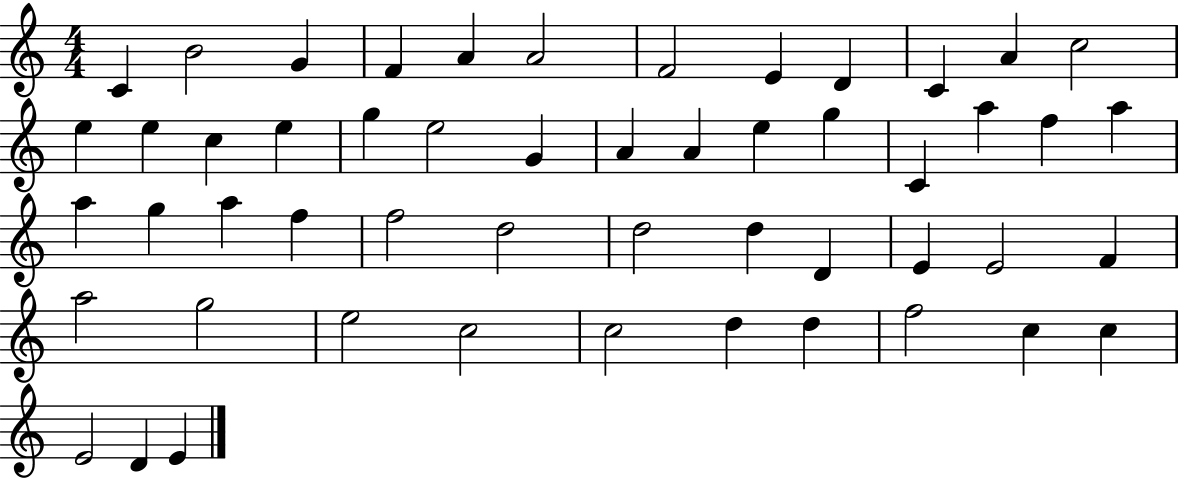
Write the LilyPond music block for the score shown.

{
  \clef treble
  \numericTimeSignature
  \time 4/4
  \key c \major
  c'4 b'2 g'4 | f'4 a'4 a'2 | f'2 e'4 d'4 | c'4 a'4 c''2 | \break e''4 e''4 c''4 e''4 | g''4 e''2 g'4 | a'4 a'4 e''4 g''4 | c'4 a''4 f''4 a''4 | \break a''4 g''4 a''4 f''4 | f''2 d''2 | d''2 d''4 d'4 | e'4 e'2 f'4 | \break a''2 g''2 | e''2 c''2 | c''2 d''4 d''4 | f''2 c''4 c''4 | \break e'2 d'4 e'4 | \bar "|."
}